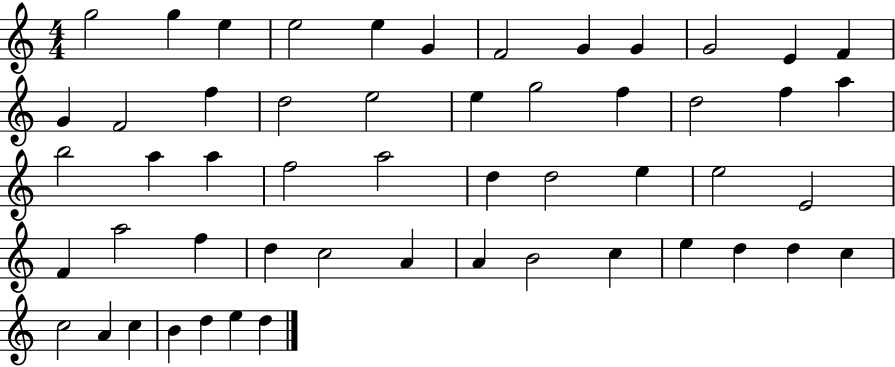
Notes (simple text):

G5/h G5/q E5/q E5/h E5/q G4/q F4/h G4/q G4/q G4/h E4/q F4/q G4/q F4/h F5/q D5/h E5/h E5/q G5/h F5/q D5/h F5/q A5/q B5/h A5/q A5/q F5/h A5/h D5/q D5/h E5/q E5/h E4/h F4/q A5/h F5/q D5/q C5/h A4/q A4/q B4/h C5/q E5/q D5/q D5/q C5/q C5/h A4/q C5/q B4/q D5/q E5/q D5/q